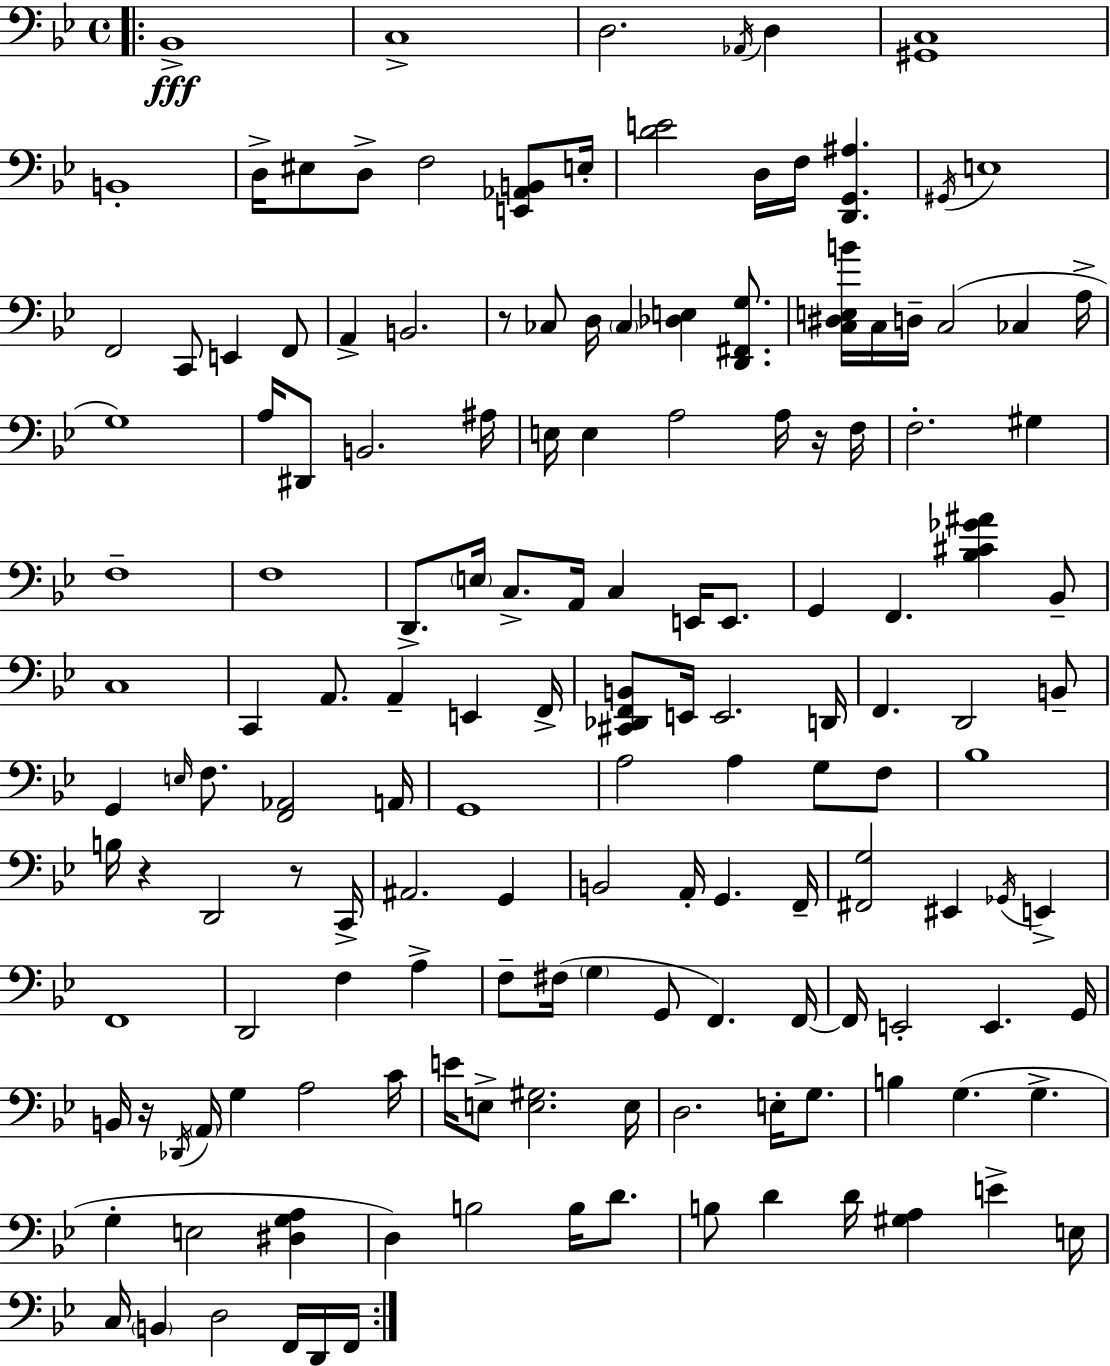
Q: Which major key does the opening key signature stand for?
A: Bb major